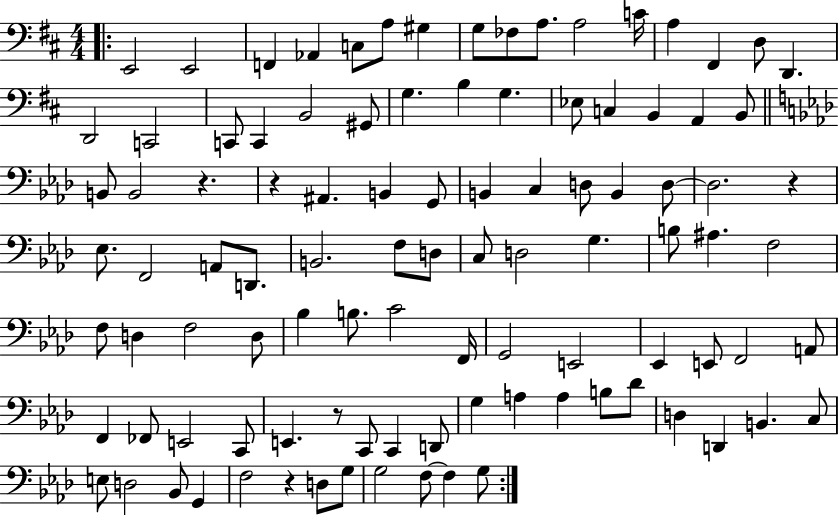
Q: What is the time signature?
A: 4/4